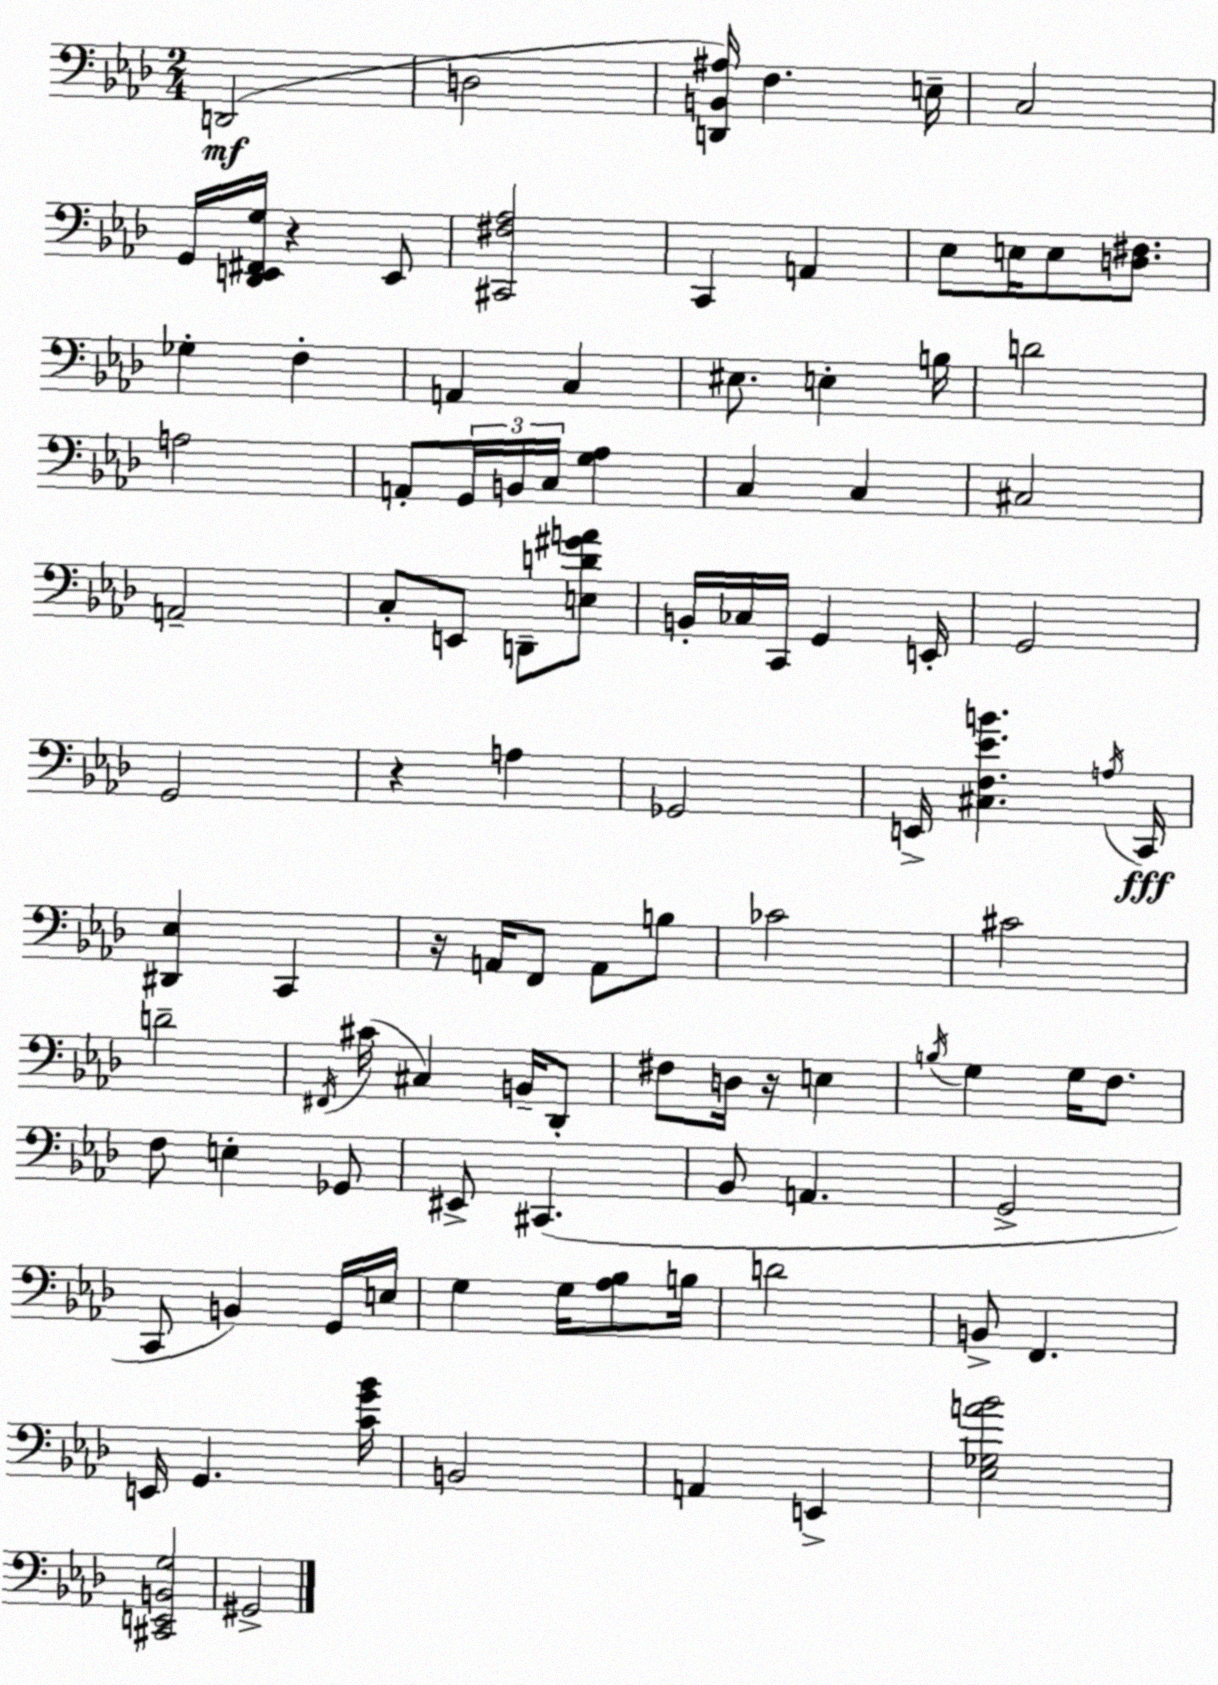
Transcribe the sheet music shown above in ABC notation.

X:1
T:
M:2/4
L:1/8
K:Ab clef=bass
(!mf!=D,,4 | =D,4 | [=D,,=B,,^A,]/2) F,3 !tenuto!=E,/2 | C,4 |
G,,/2 [D,,=E,,^F,,G,]/2 z2 =E,, | [^C,,^F,A,]4 | C,,2 =A,,2 | E, =E,/2 =E, [=D,^F,]3/2 |
._G,2 .F,2 | =A,,2 C,2 | ^E,3/2 .=E,2 =B,/2 | =D4 |
=A,4 | .=A,, (3G,,/2 =B,,/2 C,/2 [G,_A,]2 | C,2 C,2 | ^C,4 |
!tenuto!=A,,4 | .C, =E,, !tenuto!=D,, [=E,=D^G=A] | .=B,,/2 _C,/2 =C,,/2 G,,2 .=E,,/2 | G,,4 |
G,,4 | z2 =A,2 | _G,,4 | !accent!=E,,/2 [^C,F,_E=B]3 {/=A,/2} !fff!=C,,/2 |
[^D,,E,]2 C,,2 | z/2 =A,,/2 F,, =A,, =B, | _C4 | ^C4 |
!tenuto!=D4 | {/^F,,/2} (^C/2 ^C,2) !tenuto!=B,,/2 .D,, | ^F, =D,/2 z/2 =E,2 | {/=B,/2} G,2 G,/2 F,3/2 |
F, .=E,2 _G,, | !accent!^E,, (^C,,3 | B,, =A,,3 | !accent!G,,4 |
C,, =B,,2) G,,/2 =E,/2 | G,2 G,/2 [A,B,] =B,/2 | =D4 | !accent!=B,, F,,3 |
=E,,/2 G,,3 [CGB]/2 | =B,,4 | =A,,2 !accent!=E,,2 | [E,_G,=AB]4 |
[^C,,=E,,=B,,G,]4 | !accent!^G,,4 |]